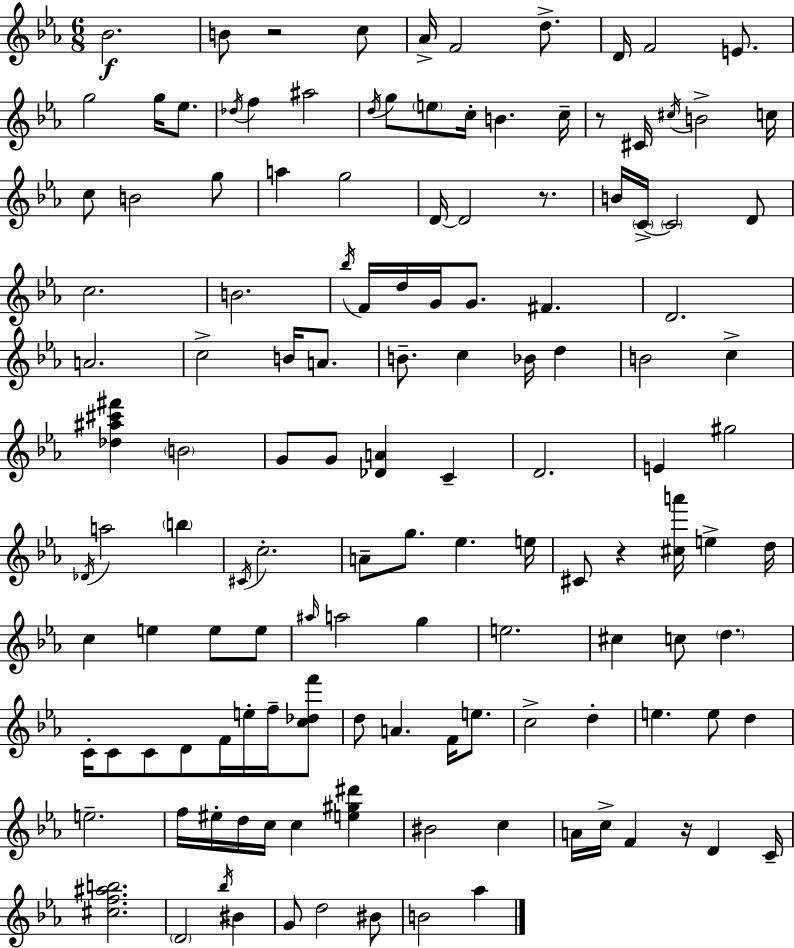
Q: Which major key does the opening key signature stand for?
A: Eb major